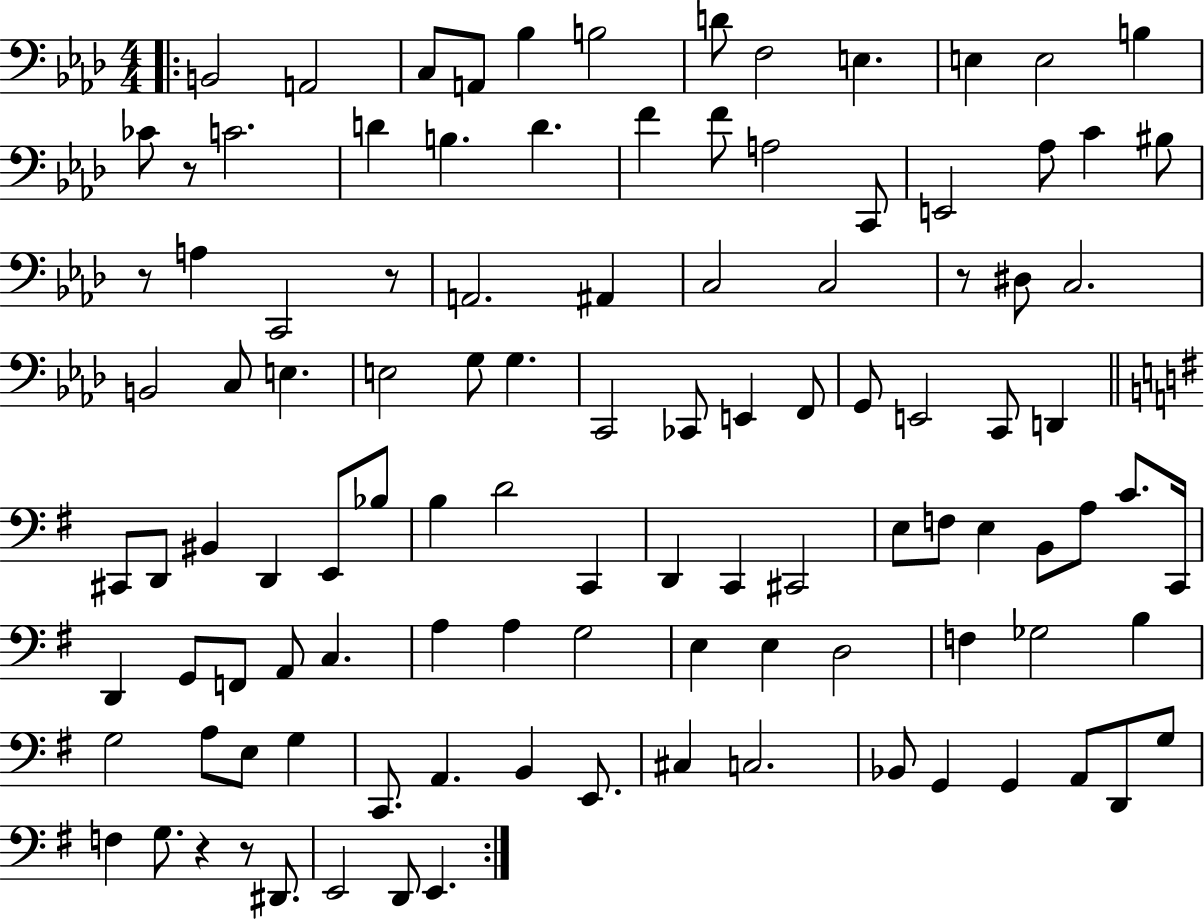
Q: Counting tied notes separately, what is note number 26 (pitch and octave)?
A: A3